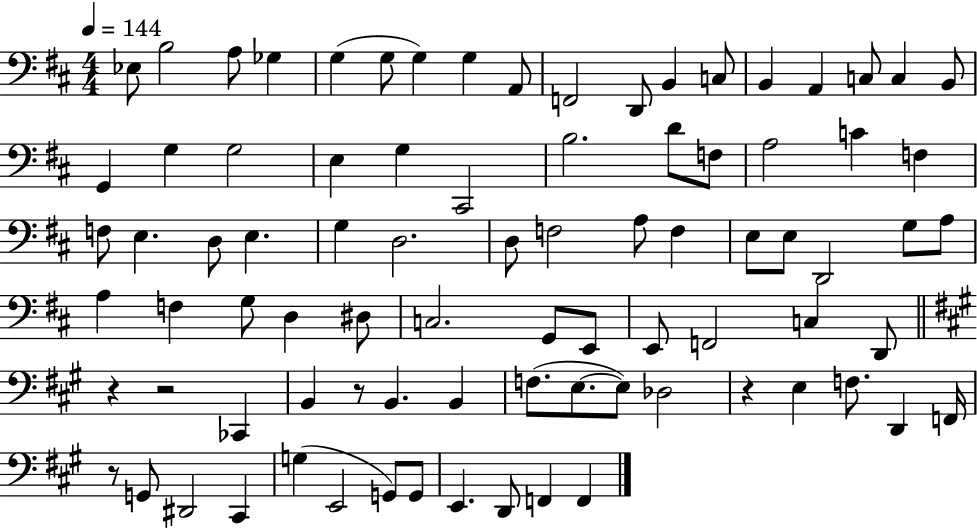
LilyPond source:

{
  \clef bass
  \numericTimeSignature
  \time 4/4
  \key d \major
  \tempo 4 = 144
  ees8 b2 a8 ges4 | g4( g8 g4) g4 a,8 | f,2 d,8 b,4 c8 | b,4 a,4 c8 c4 b,8 | \break g,4 g4 g2 | e4 g4 cis,2 | b2. d'8 f8 | a2 c'4 f4 | \break f8 e4. d8 e4. | g4 d2. | d8 f2 a8 f4 | e8 e8 d,2 g8 a8 | \break a4 f4 g8 d4 dis8 | c2. g,8 e,8 | e,8 f,2 c4 d,8 | \bar "||" \break \key a \major r4 r2 ces,4 | b,4 r8 b,4. b,4 | f8.( e8.~ e8) des2 | r4 e4 f8. d,4 f,16 | \break r8 g,8 dis,2 cis,4 | g4( e,2 g,8) g,8 | e,4. d,8 f,4 f,4 | \bar "|."
}